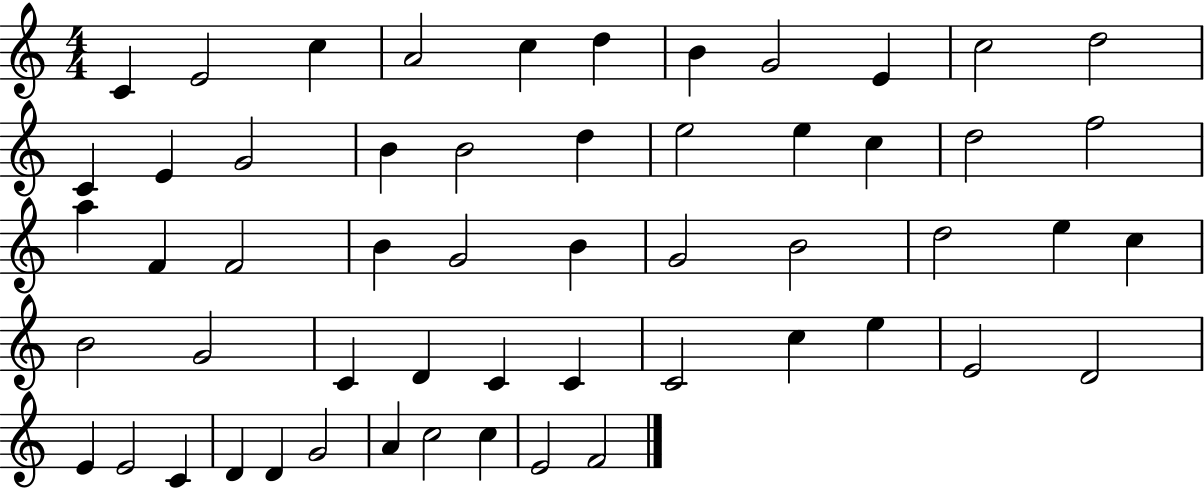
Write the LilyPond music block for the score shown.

{
  \clef treble
  \numericTimeSignature
  \time 4/4
  \key c \major
  c'4 e'2 c''4 | a'2 c''4 d''4 | b'4 g'2 e'4 | c''2 d''2 | \break c'4 e'4 g'2 | b'4 b'2 d''4 | e''2 e''4 c''4 | d''2 f''2 | \break a''4 f'4 f'2 | b'4 g'2 b'4 | g'2 b'2 | d''2 e''4 c''4 | \break b'2 g'2 | c'4 d'4 c'4 c'4 | c'2 c''4 e''4 | e'2 d'2 | \break e'4 e'2 c'4 | d'4 d'4 g'2 | a'4 c''2 c''4 | e'2 f'2 | \break \bar "|."
}